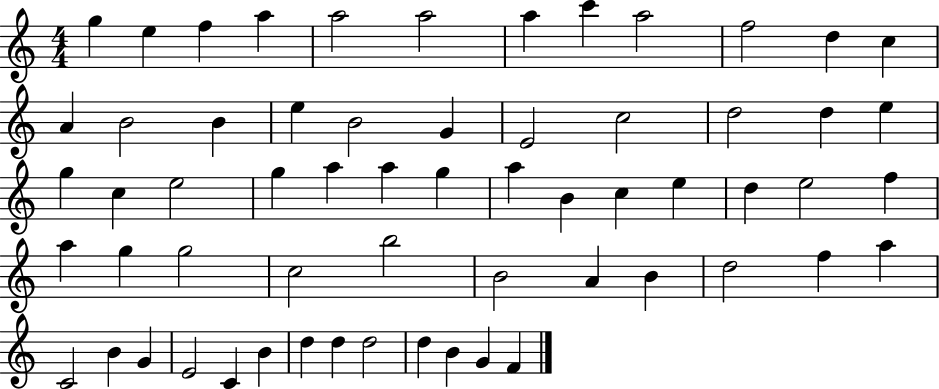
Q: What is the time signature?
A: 4/4